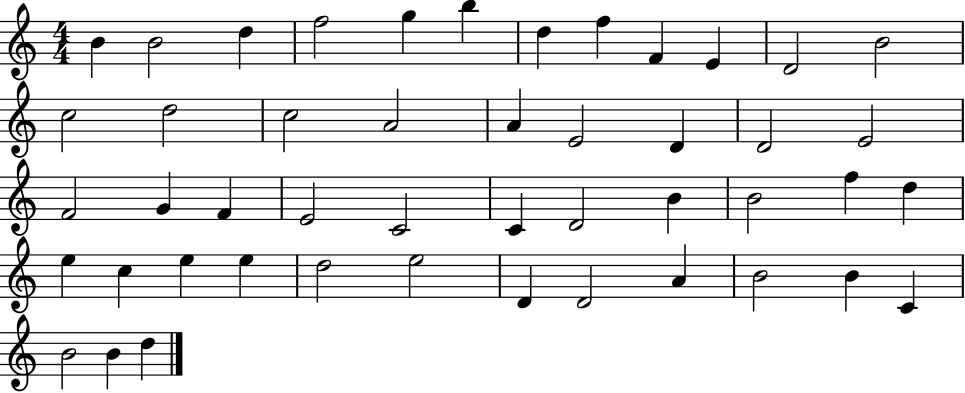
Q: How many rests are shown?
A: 0